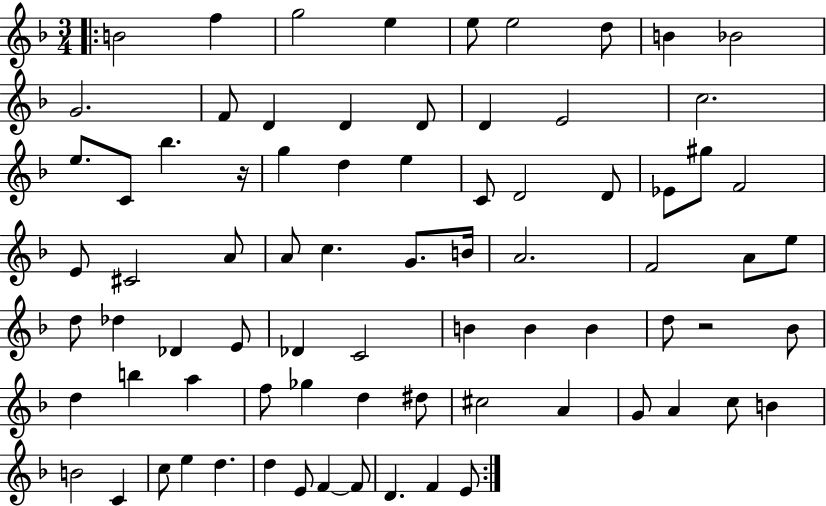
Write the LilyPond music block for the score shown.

{
  \clef treble
  \numericTimeSignature
  \time 3/4
  \key f \major
  \repeat volta 2 { \bar ".|:" b'2 f''4 | g''2 e''4 | e''8 e''2 d''8 | b'4 bes'2 | \break g'2. | f'8 d'4 d'4 d'8 | d'4 e'2 | c''2. | \break e''8. c'8 bes''4. r16 | g''4 d''4 e''4 | c'8 d'2 d'8 | ees'8 gis''8 f'2 | \break e'8 cis'2 a'8 | a'8 c''4. g'8. b'16 | a'2. | f'2 a'8 e''8 | \break d''8 des''4 des'4 e'8 | des'4 c'2 | b'4 b'4 b'4 | d''8 r2 bes'8 | \break d''4 b''4 a''4 | f''8 ges''4 d''4 dis''8 | cis''2 a'4 | g'8 a'4 c''8 b'4 | \break b'2 c'4 | c''8 e''4 d''4. | d''4 e'8 f'4~ f'8 | d'4. f'4 e'8 | \break }
}